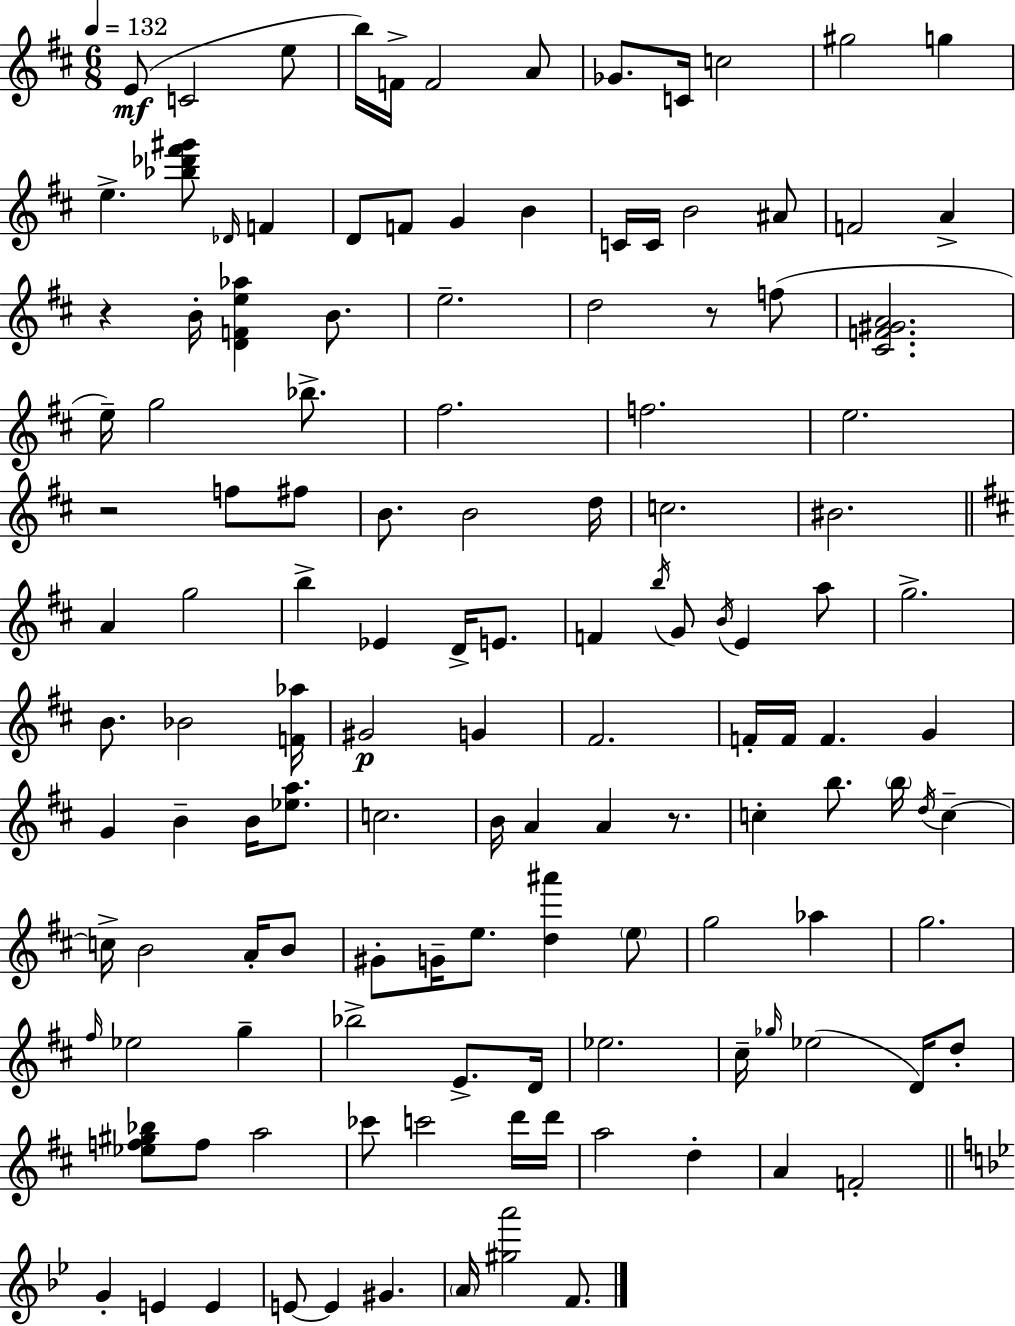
{
  \clef treble
  \numericTimeSignature
  \time 6/8
  \key d \major
  \tempo 4 = 132
  e'8(\mf c'2 e''8 | b''16) f'16-> f'2 a'8 | ges'8. c'16 c''2 | gis''2 g''4 | \break e''4.-> <bes'' des''' fis''' gis'''>8 \grace { des'16 } f'4 | d'8 f'8 g'4 b'4 | c'16 c'16 b'2 ais'8 | f'2 a'4-> | \break r4 b'16-. <d' f' e'' aes''>4 b'8. | e''2.-- | d''2 r8 f''8( | <cis' f' gis' a'>2. | \break e''16--) g''2 bes''8.-> | fis''2. | f''2. | e''2. | \break r2 f''8 fis''8 | b'8. b'2 d''16 | c''2. | bis'2. | \break \bar "||" \break \key d \major a'4 g''2 | b''4-> ees'4 d'16-> e'8. | f'4 \acciaccatura { b''16 } g'8 \acciaccatura { b'16 } e'4 a''8 | g''2.-> | \break b'8. bes'2 <f' aes''>16 | gis'2\p g'4 | fis'2. | f'16-. f'16 f'4. g'4 | \break g'4 b'4-- b'16 <ees'' a''>8. | c''2. | b'16 a'4 a'4 r8. | c''4-. b''8. \parenthesize b''16 \acciaccatura { d''16 } c''4--~ | \break c''16-> b'2 a'16-. b'8 | gis'8-. g'16-- e''8. <d'' ais'''>4 \parenthesize e''8 | g''2 aes''4 | g''2. | \break \grace { fis''16 } ees''2 g''4-- | bes''2-> e'8.-> d'16 | ees''2. | cis''16-- \grace { ges''16 }( ees''2 d'16) d''8-. | \break <ees'' f'' gis'' bes''>8 f''8 a''2 | ces'''8 c'''2 d'''16 d'''16 | a''2 d''4-. | a'4 f'2-. | \break \bar "||" \break \key g \minor g'4-. e'4 e'4 | e'8~ e'4 gis'4. | \parenthesize a'16 <gis'' a'''>2 f'8. | \bar "|."
}